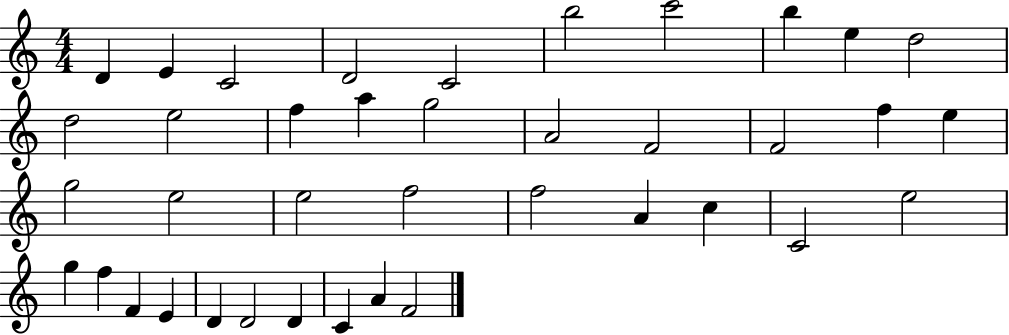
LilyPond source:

{
  \clef treble
  \numericTimeSignature
  \time 4/4
  \key c \major
  d'4 e'4 c'2 | d'2 c'2 | b''2 c'''2 | b''4 e''4 d''2 | \break d''2 e''2 | f''4 a''4 g''2 | a'2 f'2 | f'2 f''4 e''4 | \break g''2 e''2 | e''2 f''2 | f''2 a'4 c''4 | c'2 e''2 | \break g''4 f''4 f'4 e'4 | d'4 d'2 d'4 | c'4 a'4 f'2 | \bar "|."
}